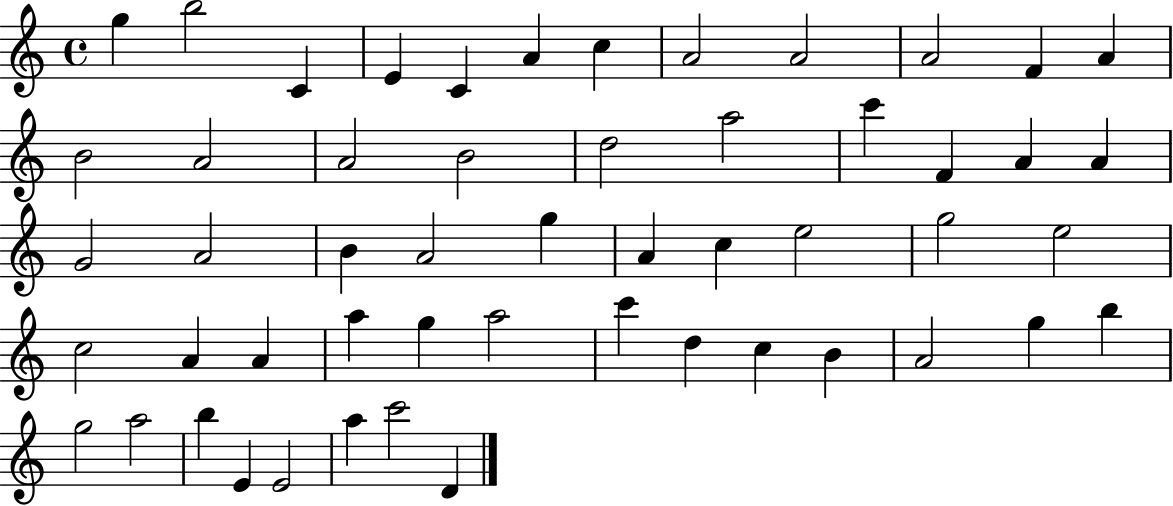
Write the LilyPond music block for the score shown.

{
  \clef treble
  \time 4/4
  \defaultTimeSignature
  \key c \major
  g''4 b''2 c'4 | e'4 c'4 a'4 c''4 | a'2 a'2 | a'2 f'4 a'4 | \break b'2 a'2 | a'2 b'2 | d''2 a''2 | c'''4 f'4 a'4 a'4 | \break g'2 a'2 | b'4 a'2 g''4 | a'4 c''4 e''2 | g''2 e''2 | \break c''2 a'4 a'4 | a''4 g''4 a''2 | c'''4 d''4 c''4 b'4 | a'2 g''4 b''4 | \break g''2 a''2 | b''4 e'4 e'2 | a''4 c'''2 d'4 | \bar "|."
}